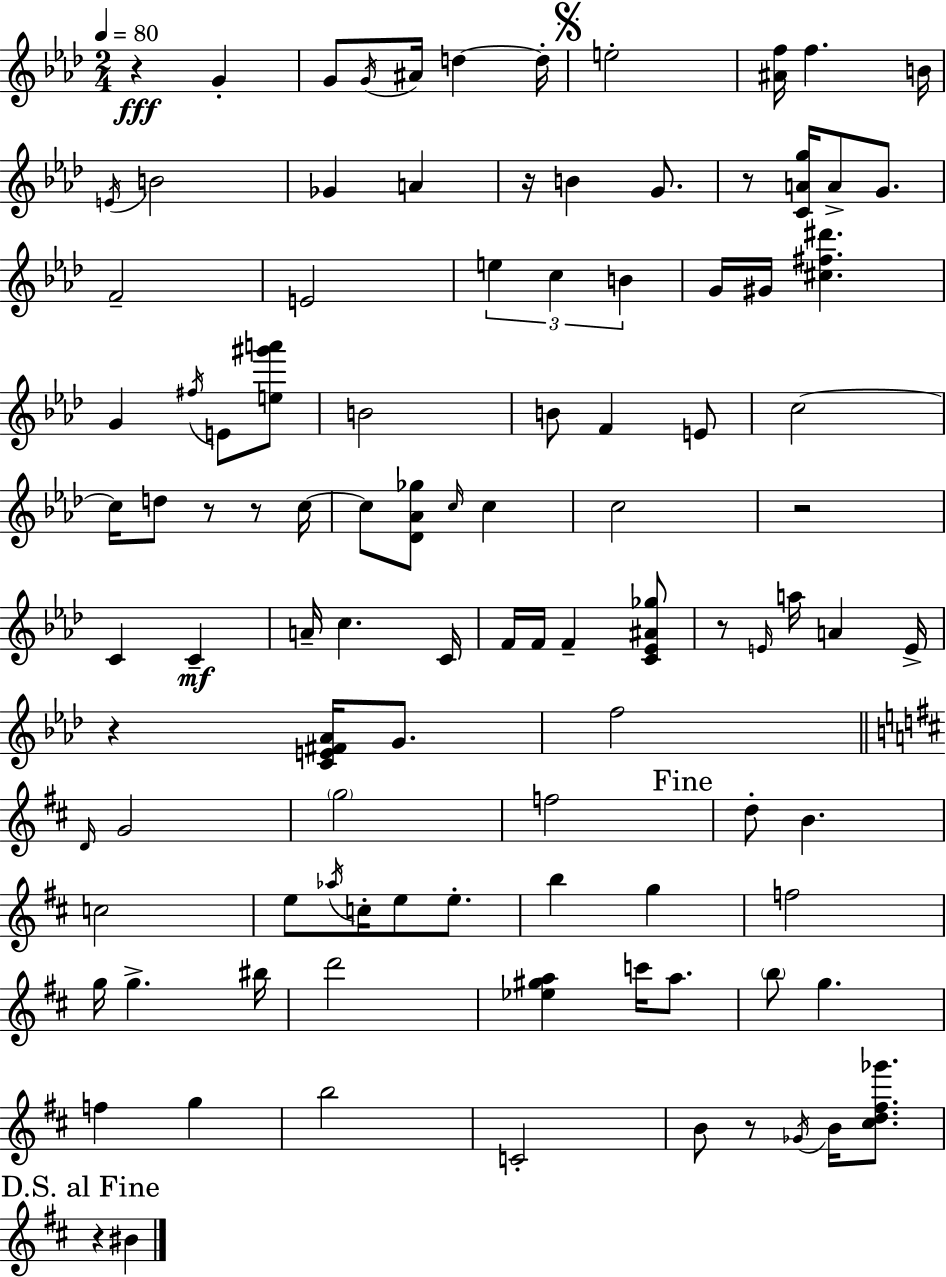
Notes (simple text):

R/q G4/q G4/e {G4/s} A#4/s D5/q D5/s E5/h [A#4,F5]/s F5/q. B4/s {E4/s} B4/h Gb4/q A4/q R/s B4/q G4/e. R/e [C4,A4,G5]/s A4/e G4/e. F4/h E4/h 3(E5/q C5/q B4/q) G4/s G#4/s [C#5,F#5,D#6]/q. G4/q {F#5/s} E4/e [E5,G#6,A6]/e B4/h B4/e F4/q E4/e C5/h C5/s D5/e R/e R/e C5/s C5/e [Db4,Ab4,Gb5]/e {C5/s} C5/q C5/h R/h C4/q C4/q A4/s C5/q. C4/s F4/s F4/s F4/q [C4,Eb4,A#4,Gb5]/e R/e {E4/s} A5/s A4/q E4/s R/q [C4,E4,F#4,Ab4]/s G4/e. F5/h {D4/s} G4/h G5/h F5/h D5/e B4/q. C5/h E5/e {Ab5/s} C5/s E5/e E5/e. B5/q G5/q F5/h G5/s G5/q. B#5/s D6/h [Eb5,G#5,A5]/q C6/s A5/e. B5/e G5/q. F5/q G5/q B5/h C4/h B4/e R/e {Gb4/s} B4/s [C#5,D5,F#5,Gb6]/e. R/q B#4/q